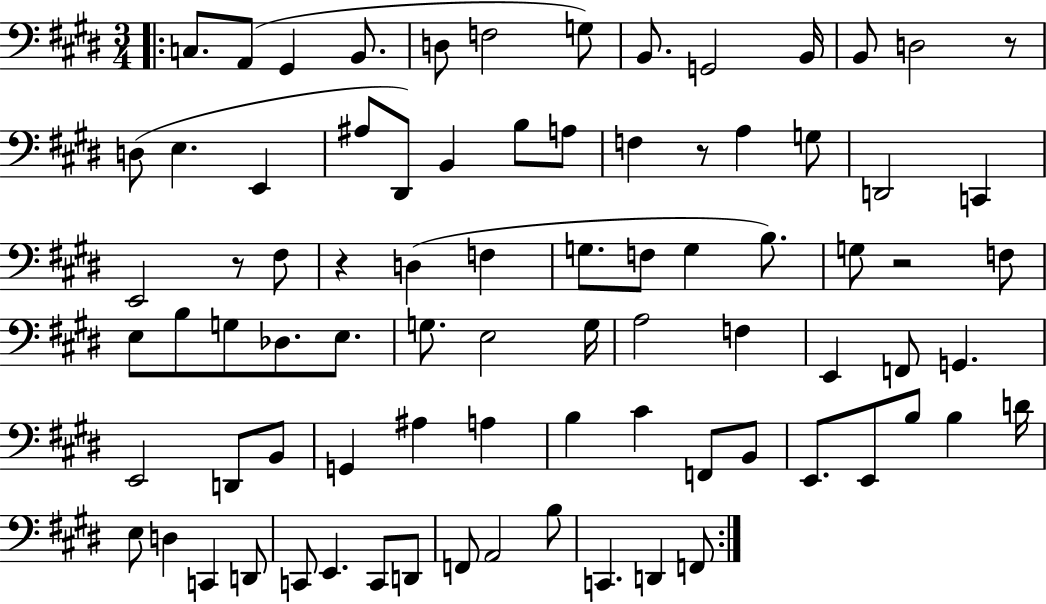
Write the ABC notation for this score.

X:1
T:
M:3/4
L:1/8
K:E clef=bass
|: =C,3/2 (A,, G,,2 B,,3/2 | =D, =F,4 =G,) | B,,3/2 =G,,4 B,,/2 | B,, =D,4 z |
(=D, E,3 E,,2 | ^A, D,,) B,,2 B, =A, | =F,2 z A,2 =G, | =D,,4 =C,,2 |
E,,4 z F, | z2 (=D,2 =F,2 | =G,3/2 =F, =G,2 B,3/2) | =G, z4 =F, |
E, B, =G, _D,3/2 E,3/2 | =G,3/2 E,4 =G,/2 | A,4 =F,2 | E,,2 =F,, =G,,3 |
E,,4 =D,, B,, | =G,,2 ^A,2 =A,2 | B,2 C2 =F,, B,, | E,,3/2 E,, B, B,2 =D/2 |
E, =D,2 =C,,2 =D,, | =C,, E,,3 =C,, =D,, | =F,, A,,4 B, | =C,,3 =D,,2 =F,, :|